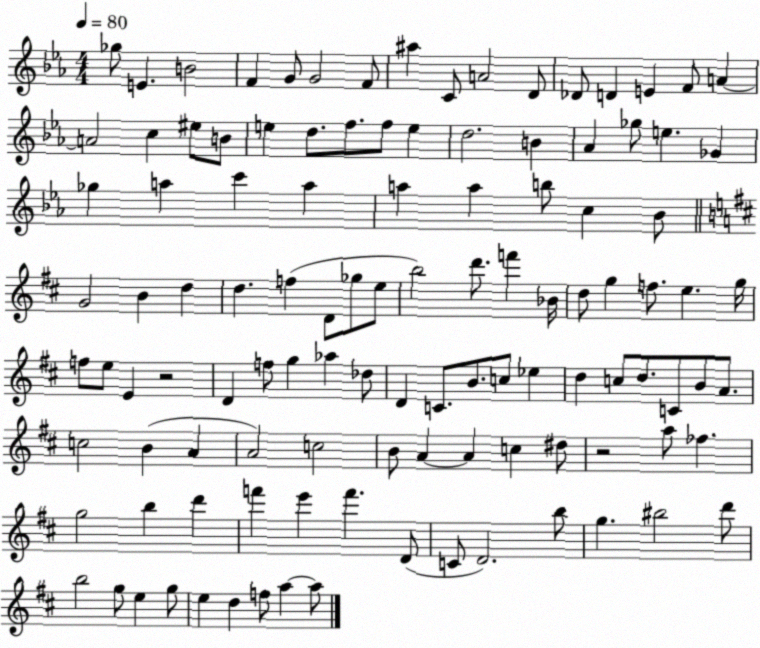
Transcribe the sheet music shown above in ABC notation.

X:1
T:
M:4/4
L:1/8
Q:1/4=80
K:Eb
_g =E3 =B4 | F2 G G4 F | ^a2 C =A4 D | _D =D2 =E2 F =A2- |
=A4 c2 ^e =B | =e2 d3/2 f3/2 f =e2 | d6 =B2 | A2 _g =e3 _G2 |
_g2 =a2 c'2 =a2 | =a2 =a2 =b c2 _B ||
K:Bm
G4 B2 d2 | d3 (=f2 D _g e | b4) d'3/2 =f'2 _B/2 | d g2 =f3/2 e3 g/2 |
=f e E2 z4 | D2 =f g2 _a2 _d | D2 =C3/2 B3/2 =c _e2 | d2 =c d3/2 =C B A3/2 |
=c4 (B2 A2 | A4) =c4 | B A2- A2 =c2 ^d | z4 a _f3 |
g4 b2 d'2 | =f'2 e'2 =f'3 (D | =C D6) b | g3 ^b4 d' |
b4 g e2 g | e2 d2 =f a2- a |]